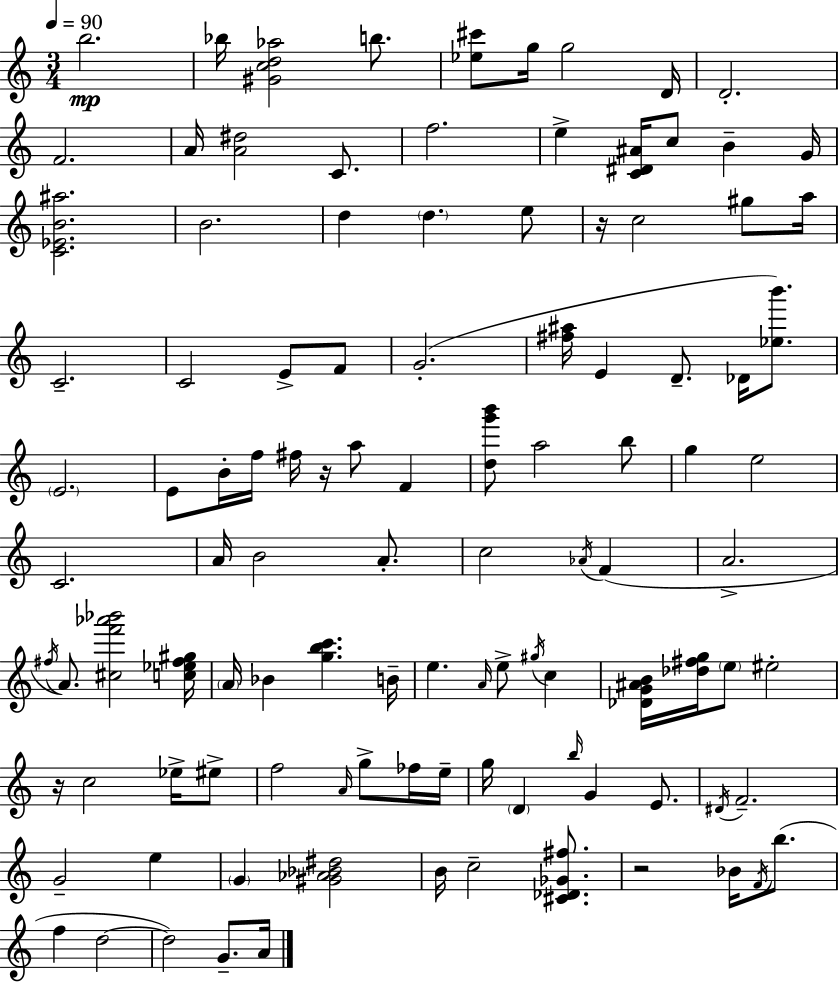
X:1
T:
M:3/4
L:1/8
Q:1/4=90
K:C
!mp!b6 | _b/2 [^Gcd_a]4 =b3/2 | [_e^c'] g/2 g4 D/2 | .D6 |
F6 | A/2 [A^d]4 C3/2 | f6 | !accent!e2 [C^D^A]/2 c !tenuto!B2 G/2 |
[C_EB^a]6 | B6 | d2 d3 e | z/2 c4 ^g a/2 |
!tenuto!C6 | C4 !accent!E F | (.G6 | [^f^a]/2 E2 !tenuto!D3/2 _D/2 [_eb']3/2) |
E6 | E .B/2 f/2 ^f/2 z/2 a =F2 | [dg'b'] a4 b | g2 e4 |
C6 | A/2 B4 .A3/2 | c4 {/_A/2} (F2 | !accent!A6 |
{/^f/2} A3/2) [^c=f'_a'_b']4 [=c_e^f^g]/2 | A/2 _B2 [g=bc']3 !tenuto!=B/2 | e3 {A/2} !accent!e {/^g/2} c2 | [_DG^AB]/2 [_d^fg]/2 e .^e4 |
z/2 c4 !accent!_e/2 !accent!^e | f4 {A/2} !accent!g _f/2 !tenuto!e/2 | g/2 D2 {b/2} G2 E3/2 | {/^D/2} !tenuto!F6 |
!tenuto!G4 e2 | G2 [^G_A_B^d]4 | B/2 !tenuto!c4 [^C_D_G^f]3/2 | z4 _B/2 {/F/2} (=b3/2 |
f2 d4- | d4) !tenuto!G3/2 A/2 |]